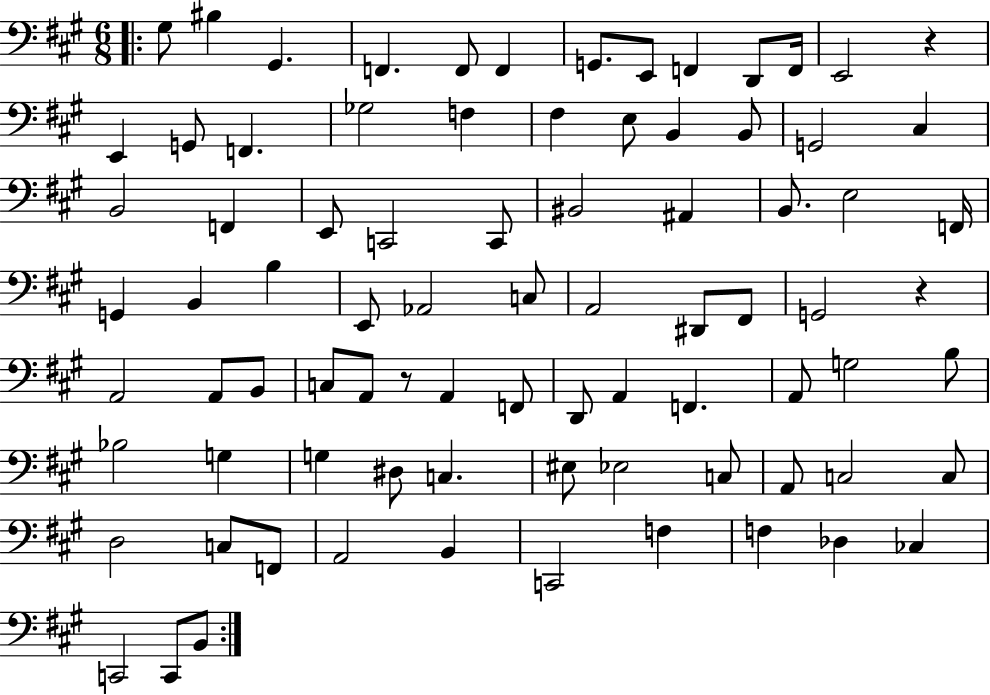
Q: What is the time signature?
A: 6/8